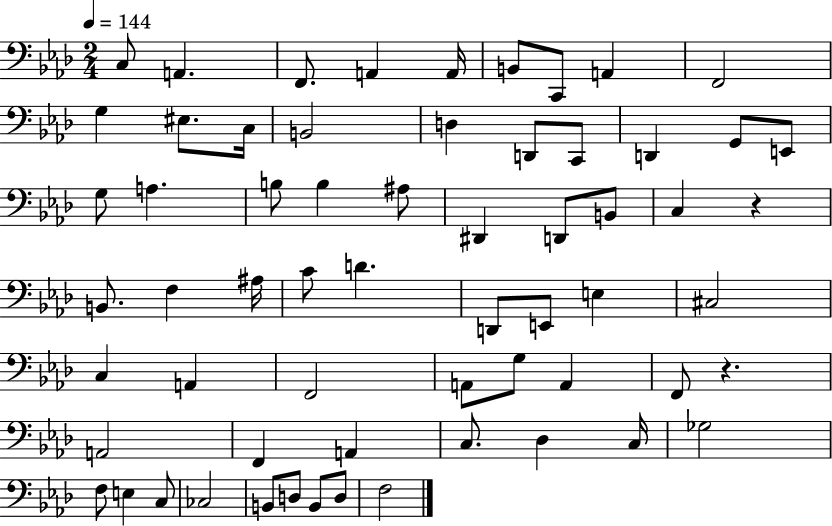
X:1
T:
M:2/4
L:1/8
Q:1/4=144
K:Ab clef=bass
C, =A,,3 | F,,3/2 =A,,2 =A,,/2 | =B,, C,, =A,,2 | F,,4 |
G,2 ^E,3/2 C,/2 | =B,,4 | =D,2 =D,, C,, | =D,,2 G,, =E,, |
G, =A,3 | =B, =B,2 ^A, | ^D,,2 =D,, =B,, | C,2 z2 |
=B,,3/2 F,2 ^A,/2 | C =D3 | =D,, =E,, =E,2 | ^C,4 |
C,2 =A,,2 | F,,4 | =A,, G, =A,,2 | F,, z3 |
=A,,4 | F,,2 =A,,2 | C,3/2 D,2 C,/2 | _G,4 |
F, =E,2 C, | _C,4 | =B,, =D, =B,, =D, | F,4 |]